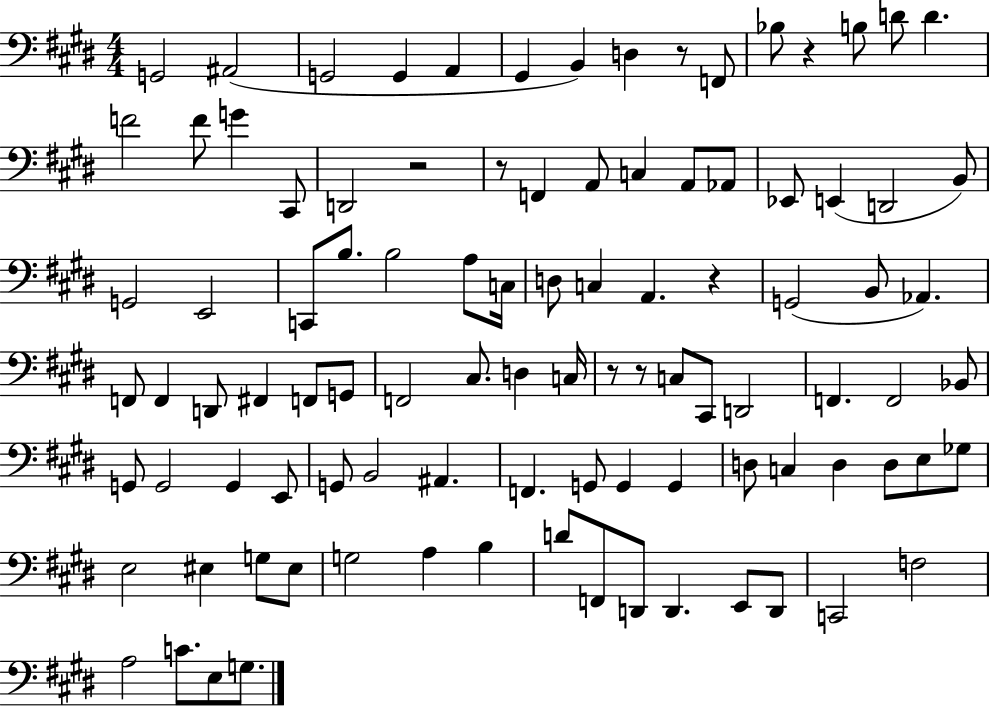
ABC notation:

X:1
T:
M:4/4
L:1/8
K:E clef=bass
=G,,4 (^A,,4 | =G,,4 =G,,2 A,,2 | G,,2 B,,2) =D,2 z =F,, | _B, z2 =B, =D =D3 |
=F4 =F =G2 C,, | =D,,4 z4 | z =F,,2 A,, =C,2 A,, _A,, | _E,, (=E,,2 =D,,4 B,,) |
=G,,4 E,,4 | =C,, B,3/2 B,4 A, =C,/2 | =D, =C,2 A,,3 z2 | (=G,,4 B,, _A,,3) |
=F,, =F,,2 =D,, ^F,,2 =F,, =G,, | =F,,4 C,3/2 =D,2 =C,/2 | z z =C, ^C,, =D,,4 | =F,,3 =F,,4 _B,, |
=G,, =G,,4 =G,,2 E,, | =G,, B,,4 ^A,,3 | =F,,3 =G,, =G,,2 =G,,2 | =D, =C,2 =D,2 =D, E, _G, |
E,4 ^E,2 =G, ^E, | =G,4 A,2 B,2 | =D =F,, =D,, =D,,3 E,, =D,, | =C,,4 =F,4 |
A,4 =C3/2 E, =G,3/2 |]